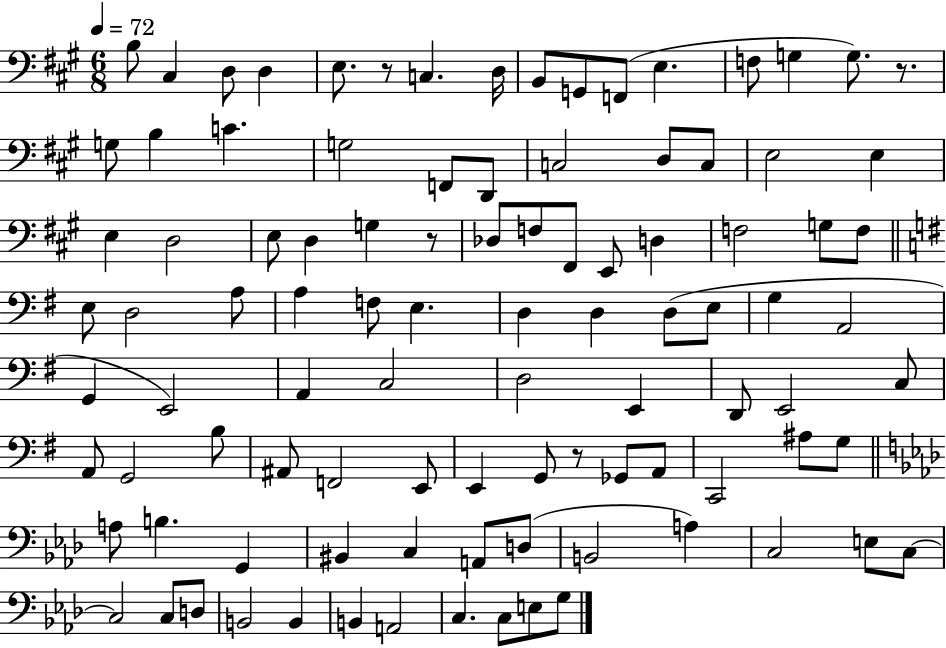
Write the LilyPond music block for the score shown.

{
  \clef bass
  \numericTimeSignature
  \time 6/8
  \key a \major
  \tempo 4 = 72
  b8 cis4 d8 d4 | e8. r8 c4. d16 | b,8 g,8 f,8( e4. | f8 g4 g8.) r8. | \break g8 b4 c'4. | g2 f,8 d,8 | c2 d8 c8 | e2 e4 | \break e4 d2 | e8 d4 g4 r8 | des8 f8 fis,8 e,8 d4 | f2 g8 f8 | \break \bar "||" \break \key g \major e8 d2 a8 | a4 f8 e4. | d4 d4 d8( e8 | g4 a,2 | \break g,4 e,2) | a,4 c2 | d2 e,4 | d,8 e,2 c8 | \break a,8 g,2 b8 | ais,8 f,2 e,8 | e,4 g,8 r8 ges,8 a,8 | c,2 ais8 g8 | \break \bar "||" \break \key aes \major a8 b4. g,4 | bis,4 c4 a,8 d8( | b,2 a4) | c2 e8 c8~ | \break c2 c8 d8 | b,2 b,4 | b,4 a,2 | c4. c8 e8 g8 | \break \bar "|."
}